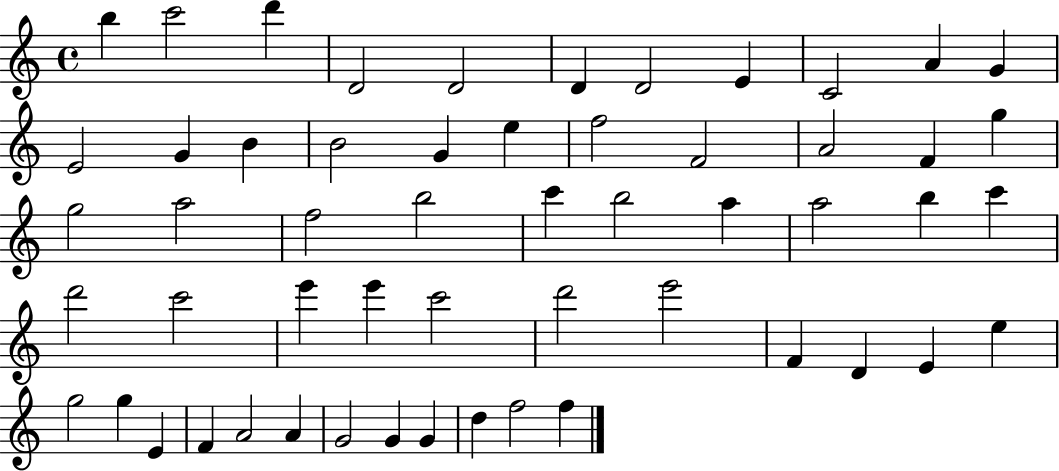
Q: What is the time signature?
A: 4/4